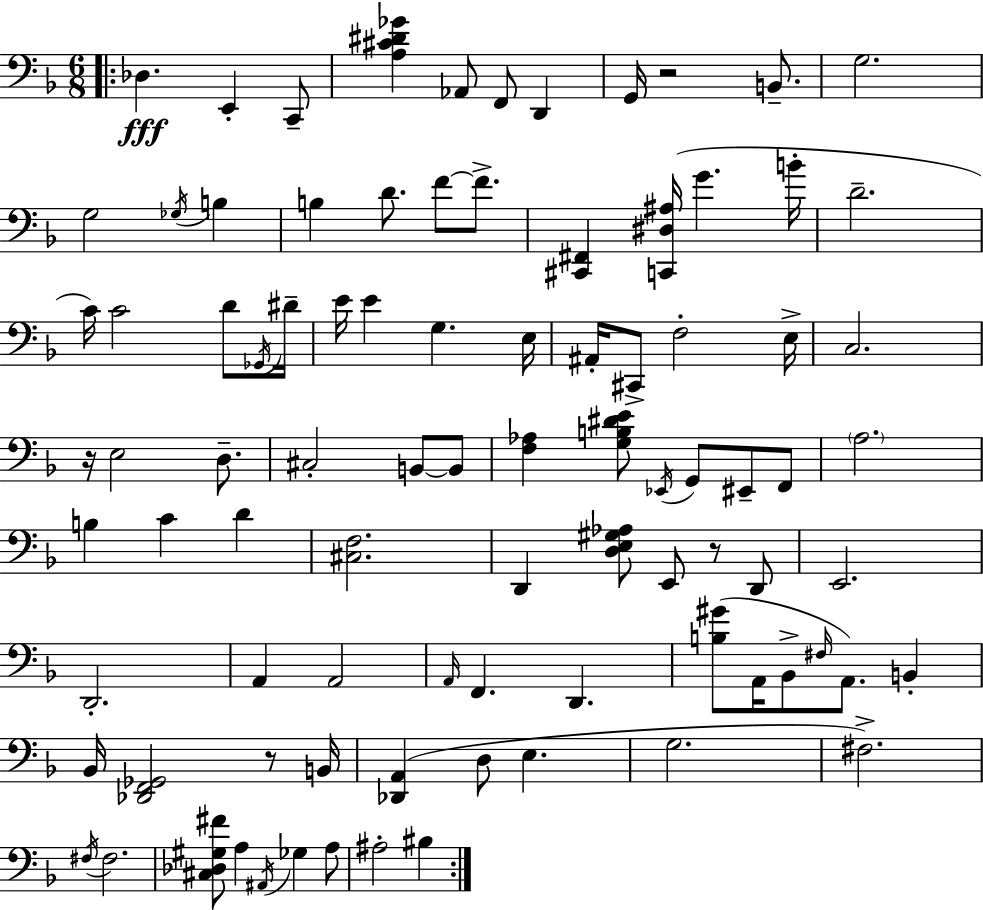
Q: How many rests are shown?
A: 4